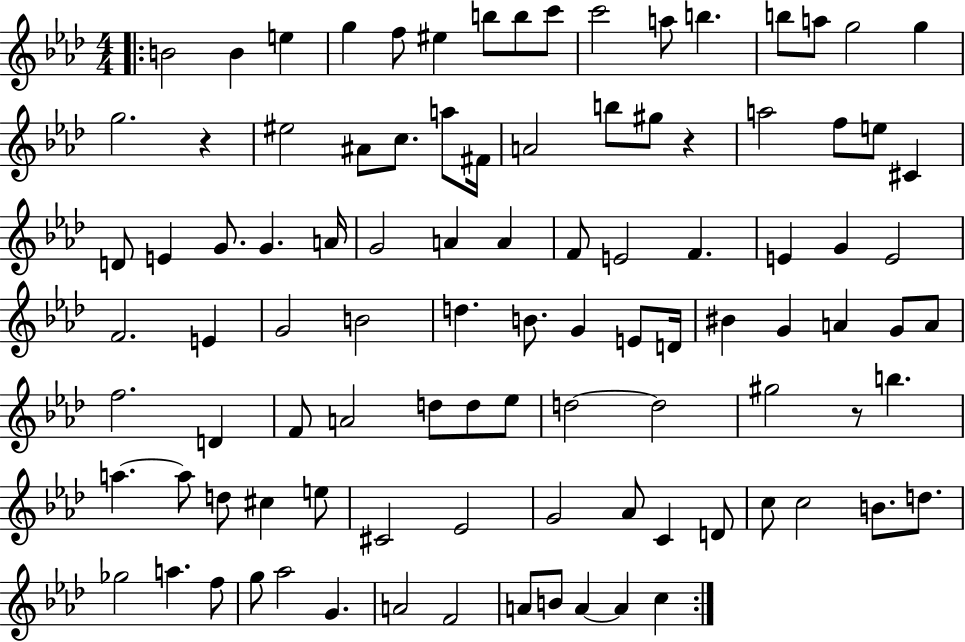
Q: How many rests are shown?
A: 3